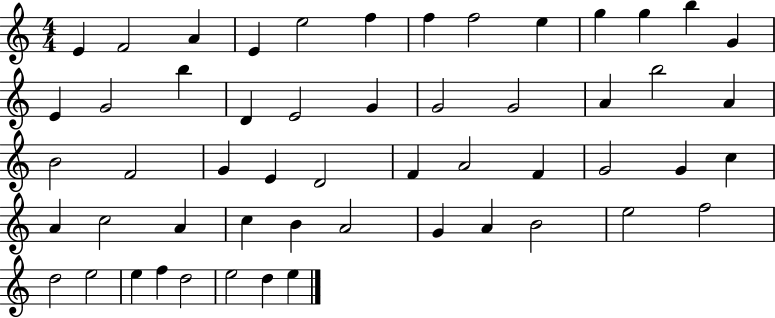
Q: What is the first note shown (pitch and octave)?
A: E4